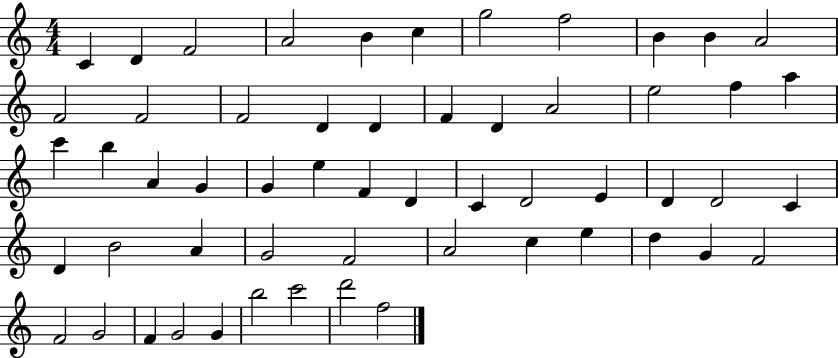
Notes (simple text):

C4/q D4/q F4/h A4/h B4/q C5/q G5/h F5/h B4/q B4/q A4/h F4/h F4/h F4/h D4/q D4/q F4/q D4/q A4/h E5/h F5/q A5/q C6/q B5/q A4/q G4/q G4/q E5/q F4/q D4/q C4/q D4/h E4/q D4/q D4/h C4/q D4/q B4/h A4/q G4/h F4/h A4/h C5/q E5/q D5/q G4/q F4/h F4/h G4/h F4/q G4/h G4/q B5/h C6/h D6/h F5/h